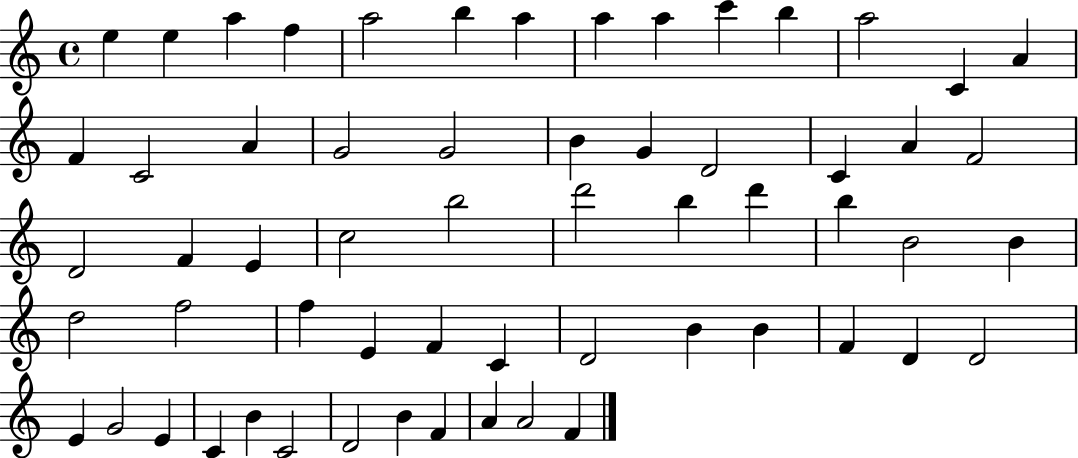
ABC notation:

X:1
T:
M:C
L:1/8
K:C
e2 e2 a2 f2 | a4 b2 a2 | a2 a2 c'2 b2 | a4 C2 A2 |
F2 C4 A2 | G4 G4 | B2 G2 D4 | C2 A2 F4 |
D4 F2 E2 | c4 b4 | d'4 b2 d'2 | b2 B4 B2 |
d4 f4 | f2 E2 F2 C2 | D4 B2 B2 | F2 D2 D4 |
E2 G4 E2 | C2 B2 C4 | D4 B2 F2 | A2 A4 F2 |]